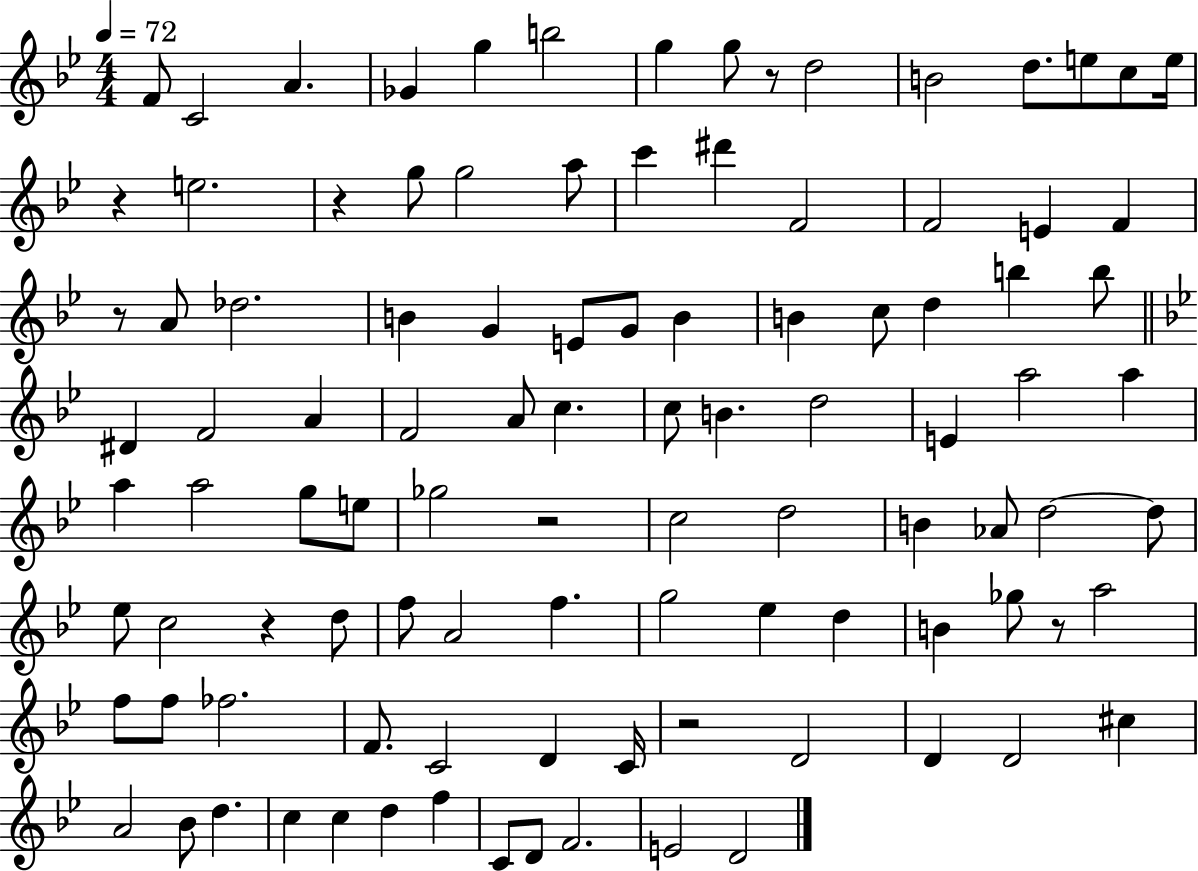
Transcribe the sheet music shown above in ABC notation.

X:1
T:
M:4/4
L:1/8
Q:1/4=72
K:Bb
F C4 A3 | _G2 =g2 =b4 | g2 g z d4 | =B4 d3/2 =e c =e/2 |
z2 =e6 | z2 g g4 a | c'2 ^d'2 F4 | F4 =E2 F2 |
z A _d6 | =B2 G2 =E G =B2 | =B2 c d2 =b2 =b ||
K:Bb
^D2 F4 A2 | F4 A c3 | c =B3 d4 | =E2 a4 a2 |
a2 a4 g =e | _g4 z4 | c4 d4 | =B2 _A d4- d |
e c4 z2 d | f A4 f3 | g4 e2 d2 | =B2 _g z a4 |
f f _f6 | F3/2 C4 D2 C/2 | z4 D4 | D2 D4 ^c2 |
A4 B d3 | c2 c2 d2 f2 | C D F6 | =E4 D4 |]